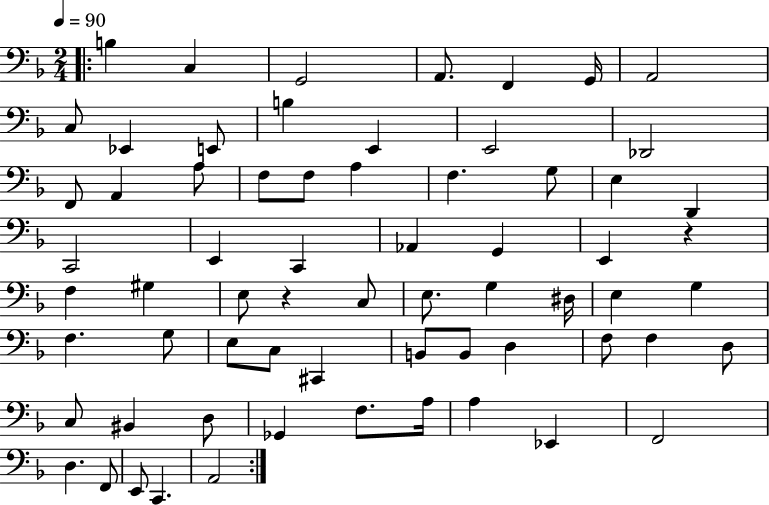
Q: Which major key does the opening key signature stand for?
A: F major